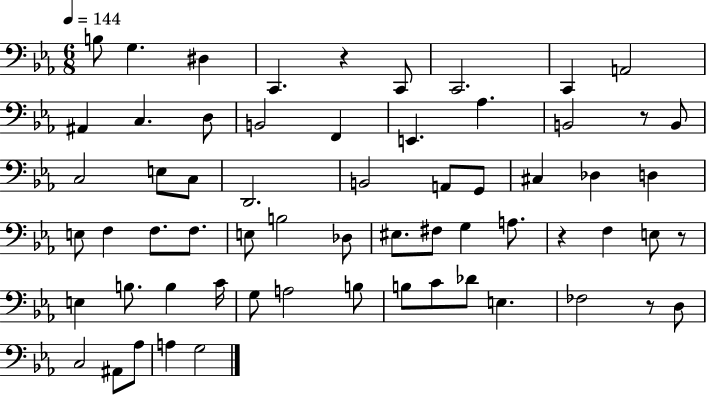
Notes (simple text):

B3/e G3/q. D#3/q C2/q. R/q C2/e C2/h. C2/q A2/h A#2/q C3/q. D3/e B2/h F2/q E2/q. Ab3/q. B2/h R/e B2/e C3/h E3/e C3/e D2/h. B2/h A2/e G2/e C#3/q Db3/q D3/q E3/e F3/q F3/e. F3/e. E3/e B3/h Db3/e E#3/e. F#3/e G3/q A3/e. R/q F3/q E3/e R/e E3/q B3/e. B3/q C4/s G3/e A3/h B3/e B3/e C4/e Db4/e E3/q. Fb3/h R/e D3/e C3/h A#2/e Ab3/e A3/q G3/h